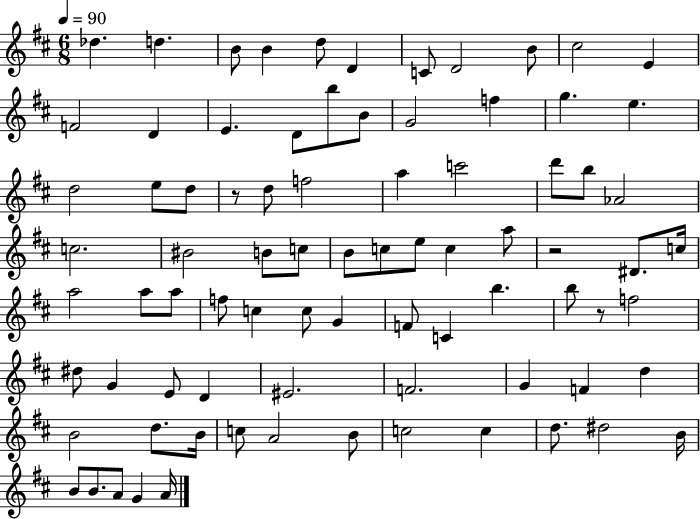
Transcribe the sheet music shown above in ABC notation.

X:1
T:
M:6/8
L:1/8
Q:1/4=90
K:D
_d3 =d3 | B B2 d D2 | =C D4 B | c4 E2 |
=F4 D2 | E3 D b B | G4 =f2 | g3 e3 |
d4 e d | z d =f4 | a2 =c'4 | d' b _A4 |
=c6 | ^B4 =B =c | B =c e =c2 a | z4 ^D3/2 =c/2 |
a4 a a | =f =c2 =c G2 | =F =C2 b3 | b z =f4 |
^d G2 E =D2 | ^E6 | =F6 | G2 =F2 d2 |
B4 d3/2 B/2 | =c A4 B | =c4 =c2 | d3/2 ^d4 B/2 |
B B3/2 A G2 A/2 |]